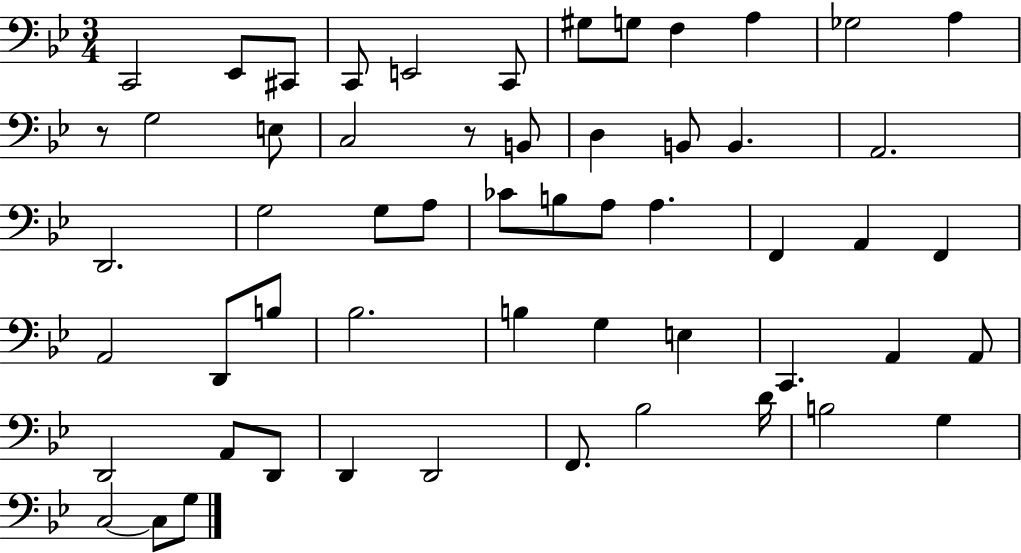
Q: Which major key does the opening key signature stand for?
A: Bb major